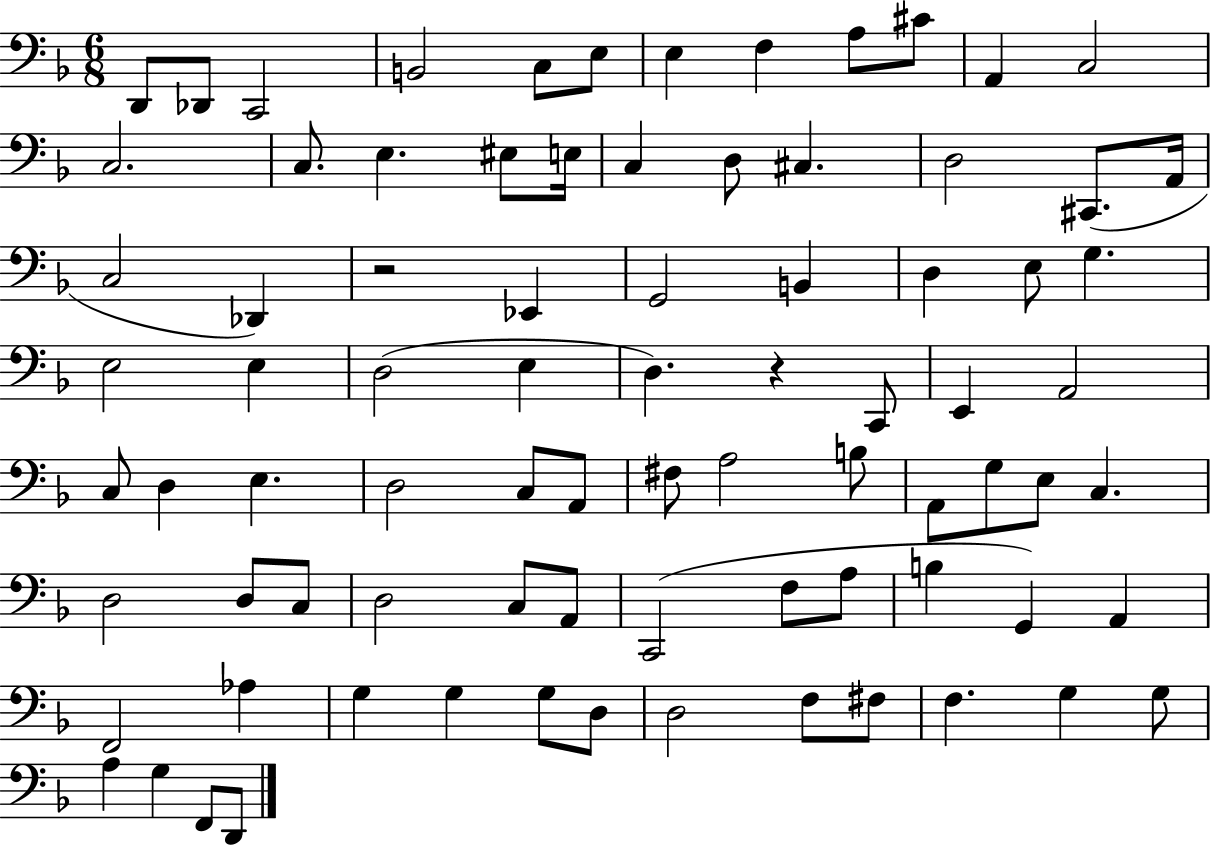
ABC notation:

X:1
T:
M:6/8
L:1/8
K:F clef=bass
D,, _D,, C,,4 | =B,,4 C, E, | E,2 F,2 A, ^C | A,,2 C,4 |
C,6 | C,3/2 E,3 ^E, =E,/2 | C,2 D, ^C,3 | D,4 (^C,,3/2 A,,/2 |
C,4 _D,,2) | z4 _E,,2 | G,,4 =B,,2 | D,2 E, G,3 |
E,4 E,2 | (D,4 E,2 | D,3) z2 C,, | E,,2 A,,4 |
C, D,2 E,3 | D,4 C, A,, | ^F, A,4 =B, | A,, G, E, C,3 |
D,4 D, C, | D,4 C, A,, | (C,,4 F, A, | =B,2 G,,2) A,,2 |
F,,4 _A,2 | G,2 G,2 G, D, | D,4 F, ^F, | F,3 G,2 G, |
A,2 G,2 F,, D,, |]